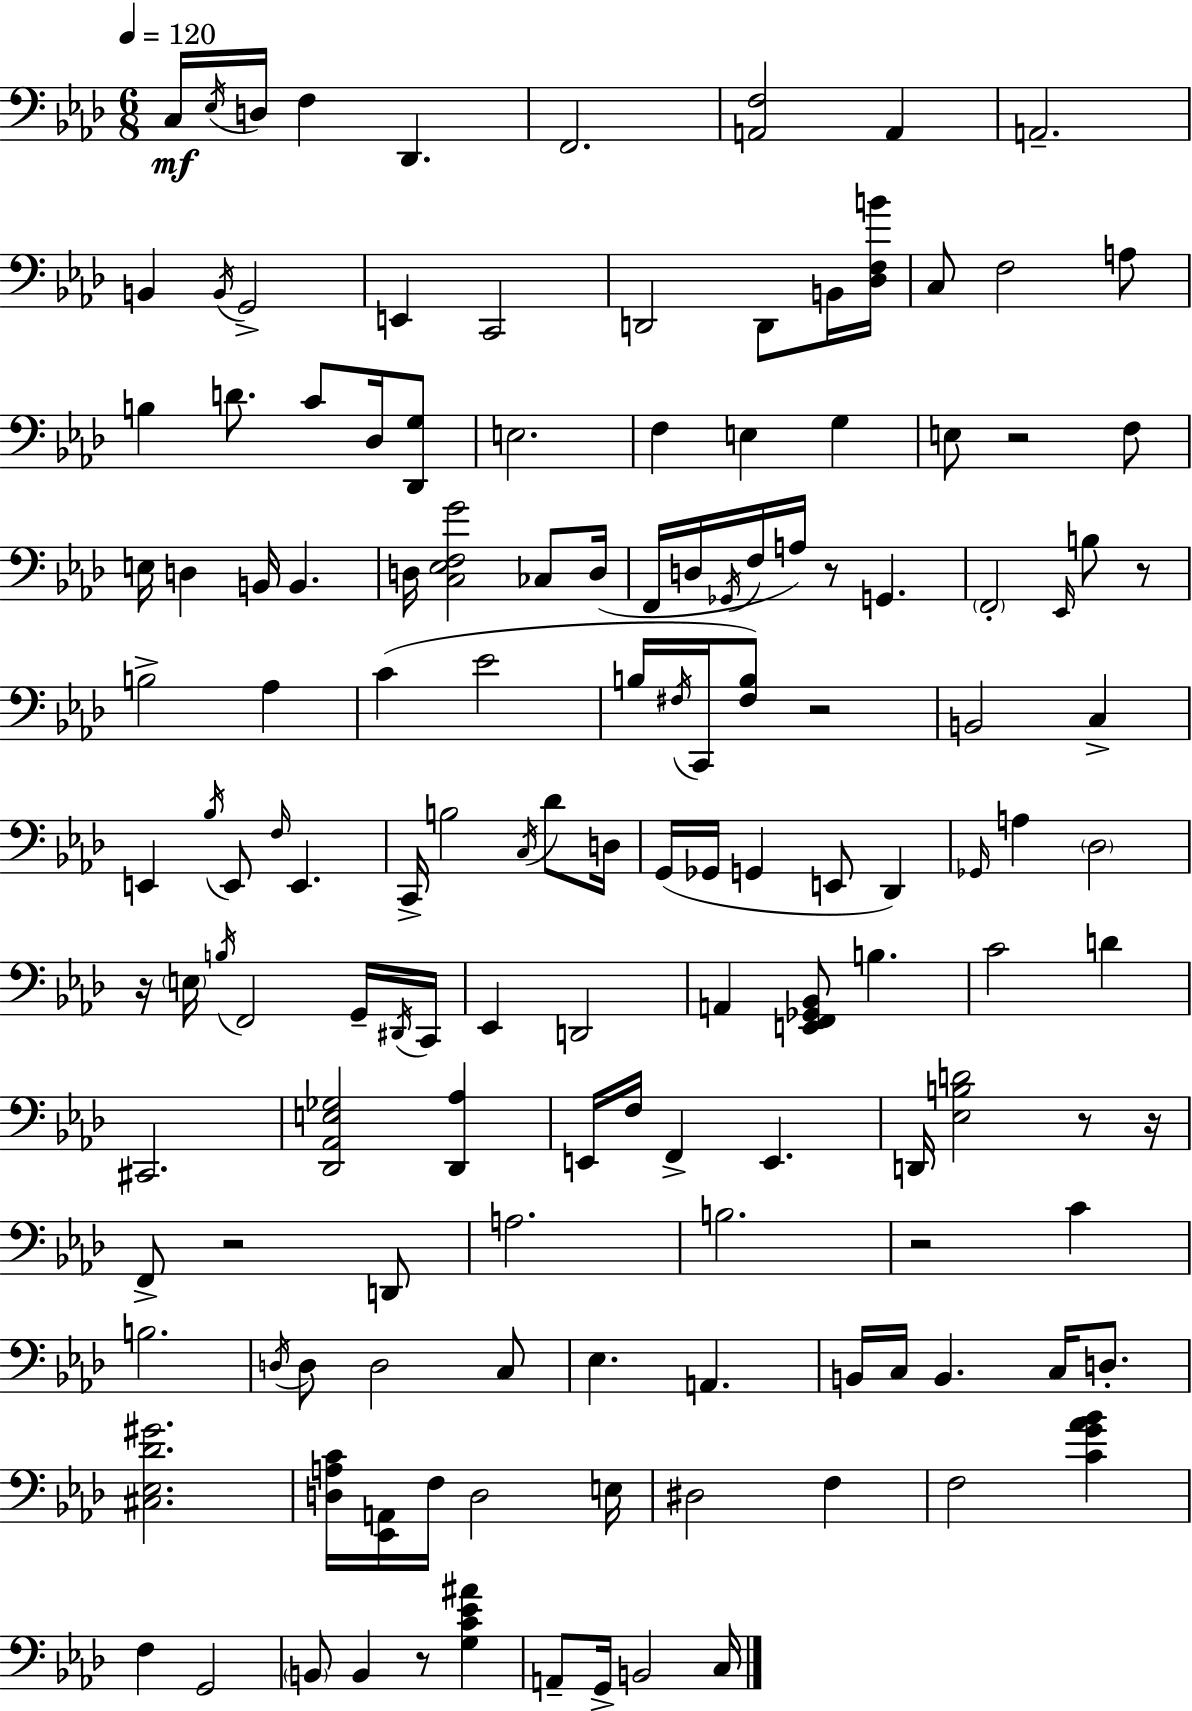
{
  \clef bass
  \numericTimeSignature
  \time 6/8
  \key aes \major
  \tempo 4 = 120
  c16\mf \acciaccatura { ees16 } d16 f4 des,4. | f,2. | <a, f>2 a,4 | a,2.-- | \break b,4 \acciaccatura { b,16 } g,2-> | e,4 c,2 | d,2 d,8 b,16 <des f b'>16 | c8 f2 a8 | \break b4 d'8. c'8 des16 <des, g>8 | e2. | f4 e4 g4 | e8 r2 f8 | \break e16 d4 b,16 b,4. | d16 <c ees f g'>2 ces8 d16( | f,16 d16 \acciaccatura { ges,16 } f16 a16) r8 g,4. | \parenthesize f,2-. \grace { ees,16 } b8 r8 | \break b2-> aes4 | c'4( ees'2 | b16 \acciaccatura { fis16 } c,16 <fis b>8) r2 | b,2 c4-> | \break e,4 \acciaccatura { bes16 } e,8 \grace { f16 } e,4. | c,16-> b2 \acciaccatura { c16 } des'8 d16 | g,16( ges,16 g,4 e,8 des,4) | \grace { ges,16 } a4 \parenthesize des2 | \break r16 \parenthesize e16 \acciaccatura { b16 } f,2 g,16-- \acciaccatura { dis,16 } c,16 | ees,4 d,2 | a,4 <e, f, ges, bes,>8 b4. | c'2 d'4 | \break cis,2. | <des, aes, e ges>2 <des, aes>4 | e,16 f16 f,4-> e,4. | d,16 <ees b d'>2 r8 r16 | \break f,8-> r2 d,8 | a2. | b2. | r2 c'4 | \break b2. | \acciaccatura { d16 } d8 d2 c8 | ees4. a,4. | b,16 c16 b,4. c16 d8.-. | \break <cis ees des' gis'>2. | <d a c'>16 <ees, a,>16 f16 d2 e16 | dis2 f4 | f2 <c' g' aes' bes'>4 | \break f4 g,2 | \parenthesize b,8 b,4 r8 <g c' ees' ais'>4 | a,8-- g,16-> b,2 c16 | \bar "|."
}